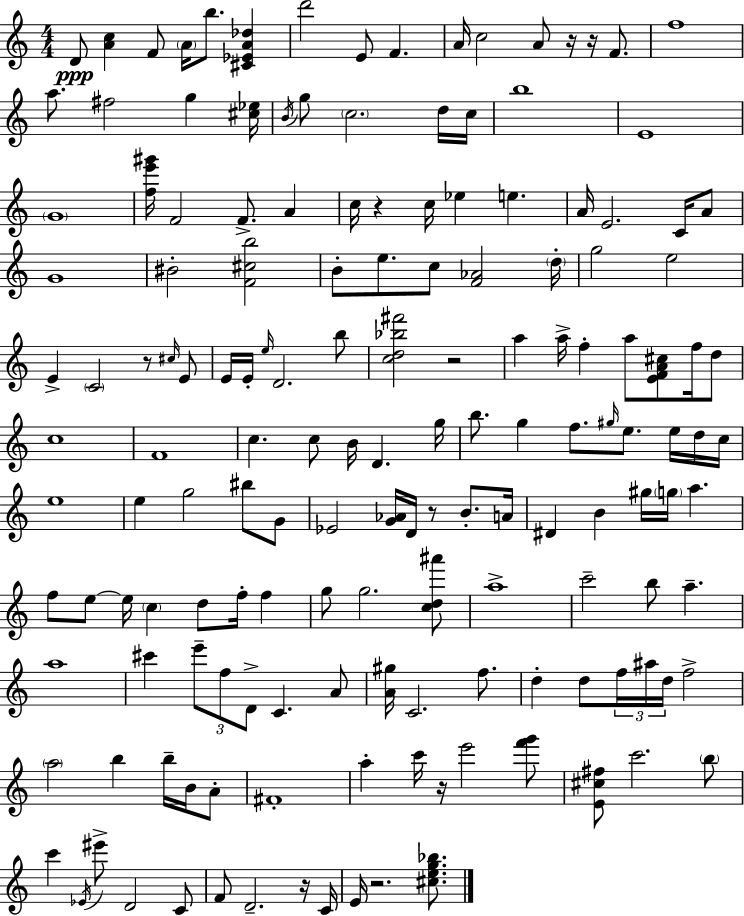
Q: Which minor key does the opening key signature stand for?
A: A minor